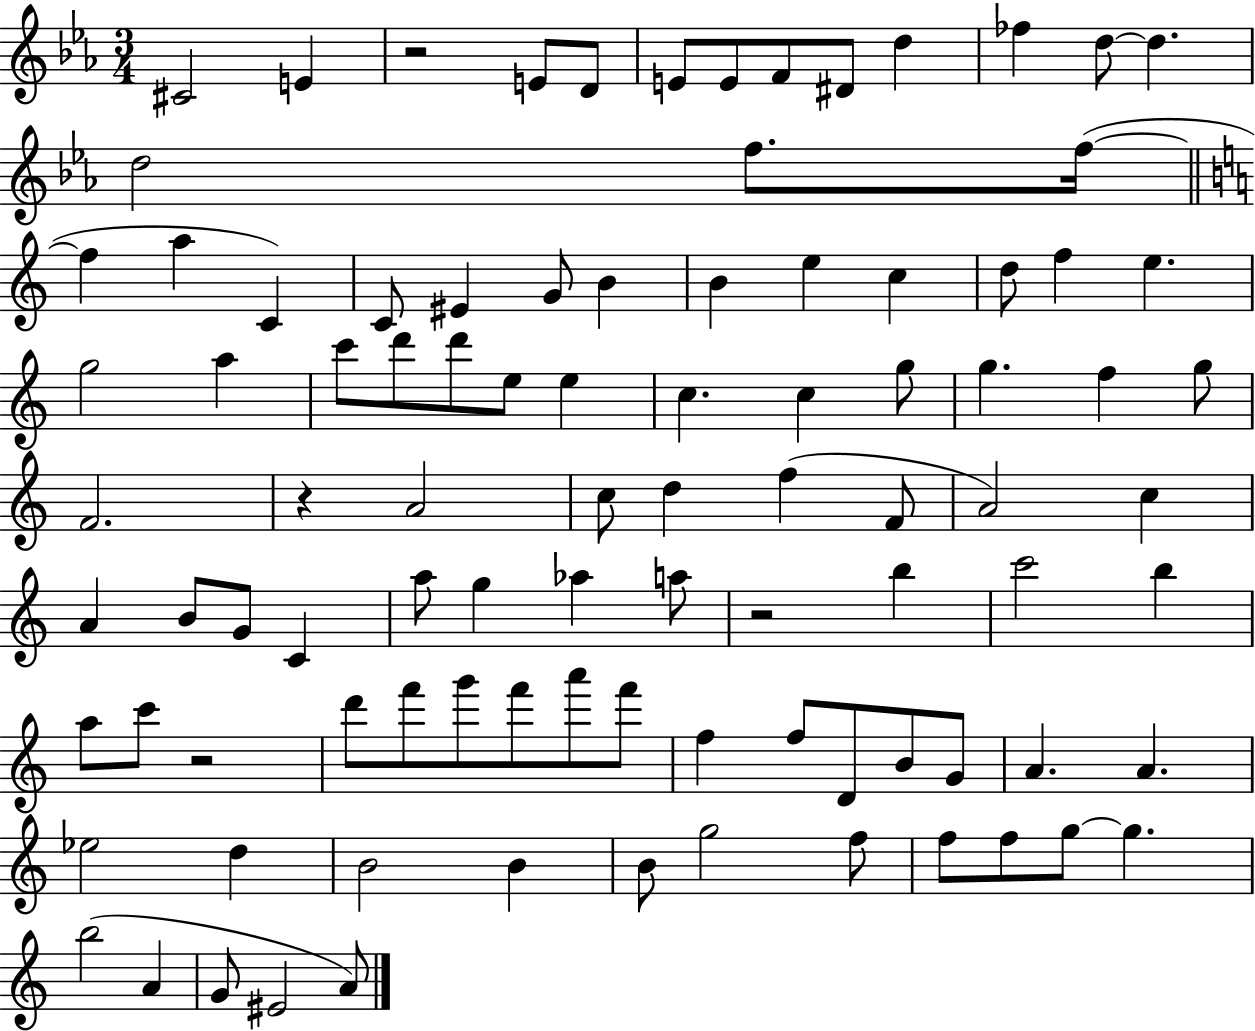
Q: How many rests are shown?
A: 4